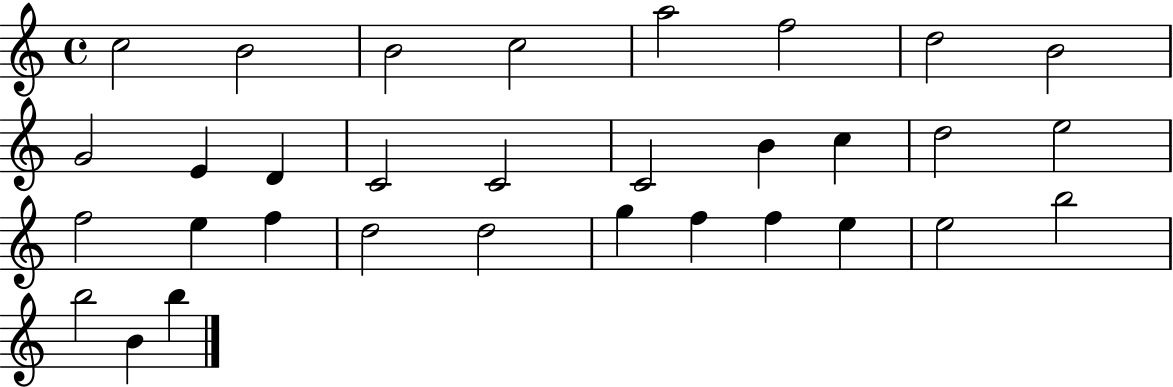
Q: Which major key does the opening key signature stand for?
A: C major